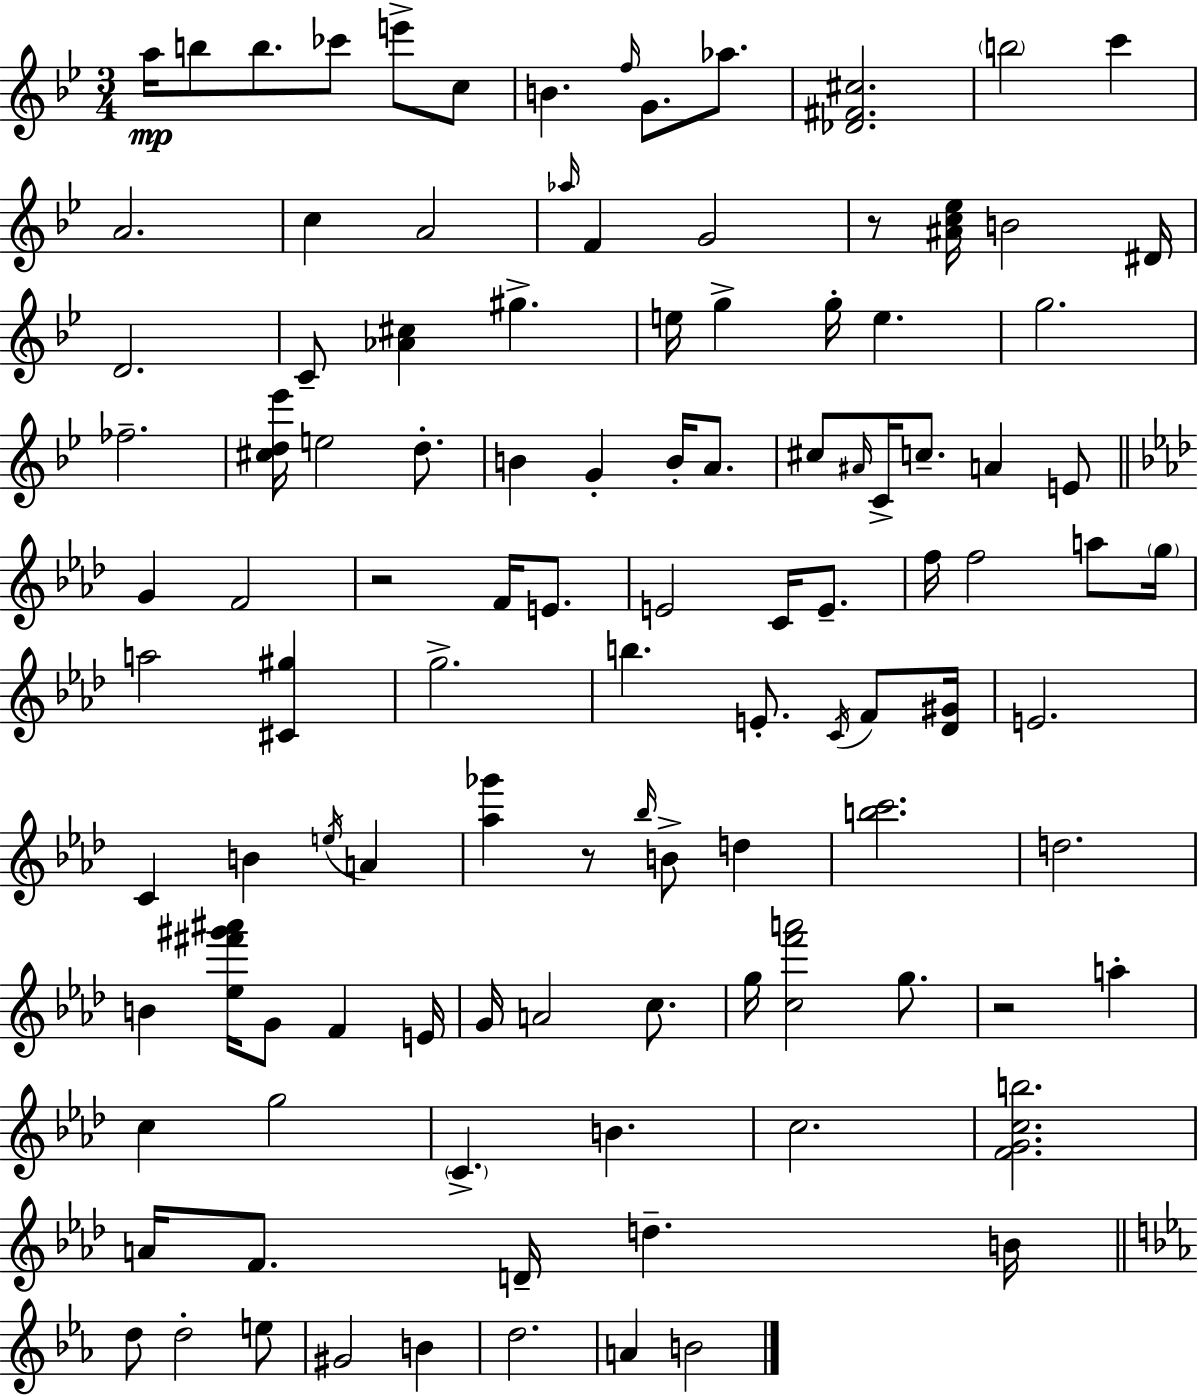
A5/s B5/e B5/e. Cb6/e E6/e C5/e B4/q. {F5/s} G4/e. Ab5/e. [Db4,F#4,C#5]/h. B5/h C6/q A4/h. C5/q A4/h {Ab5/s} F4/q G4/h R/e [A#4,C5,Eb5]/s B4/h D#4/s D4/h. C4/e [Ab4,C#5]/q G#5/q. E5/s G5/q G5/s E5/q. G5/h. Fb5/h. [C#5,D5,Eb6]/s E5/h D5/e. B4/q G4/q B4/s A4/e. C#5/e {A#4/s} C4/s C5/e. A4/q E4/e G4/q F4/h R/h F4/s E4/e. E4/h C4/s E4/e. F5/s F5/h A5/e G5/s A5/h [C#4,G#5]/q G5/h. B5/q. E4/e. {C4/s} F4/e [Db4,G#4]/s E4/h. C4/q B4/q {E5/s} A4/q [Ab5,Gb6]/q R/e {Bb5/s} B4/e D5/q [B5,C6]/h. D5/h. B4/q [Eb5,F#6,G#6,A#6]/s G4/e F4/q E4/s G4/s A4/h C5/e. G5/s [C5,F6,A6]/h G5/e. R/h A5/q C5/q G5/h C4/q. B4/q. C5/h. [F4,G4,C5,B5]/h. A4/s F4/e. D4/s D5/q. B4/s D5/e D5/h E5/e G#4/h B4/q D5/h. A4/q B4/h